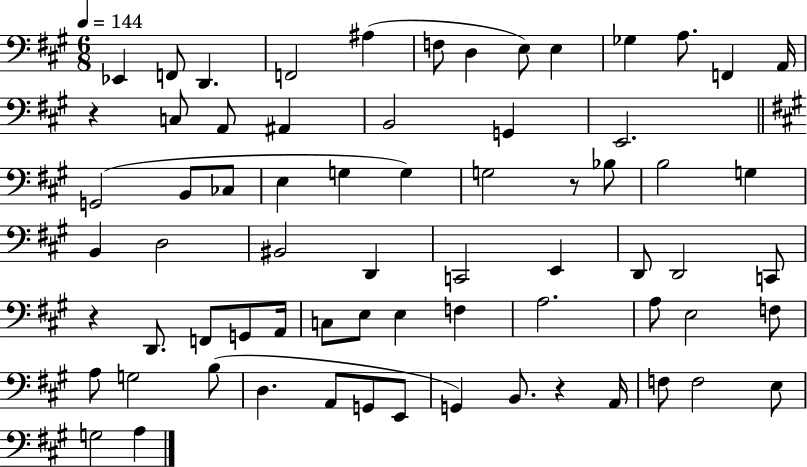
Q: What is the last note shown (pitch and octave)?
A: A3